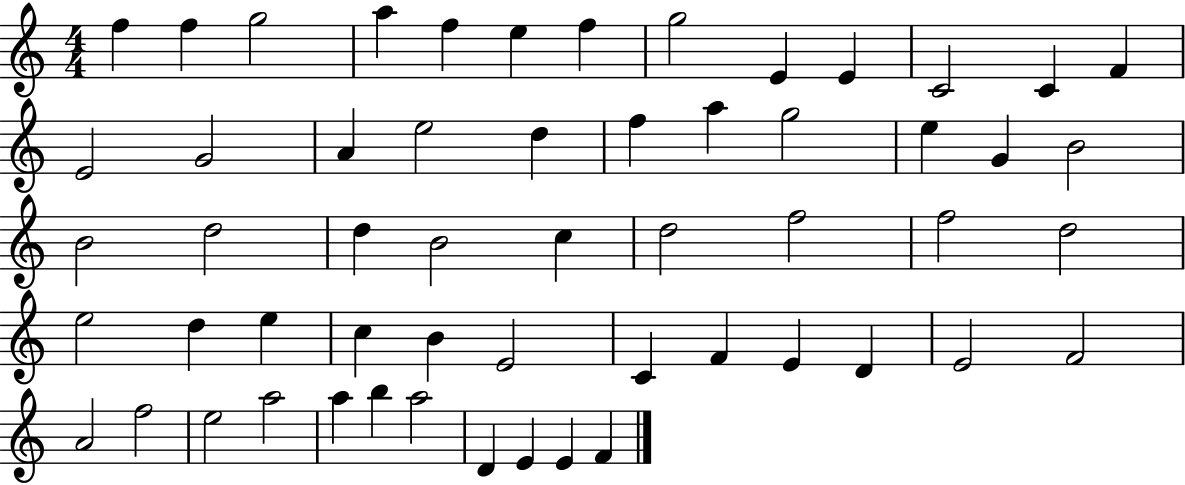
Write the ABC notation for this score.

X:1
T:
M:4/4
L:1/8
K:C
f2 f2 g4 | a2 f2 e2 f2 | g4 E2 E2 | C4 C2 F2 |
E4 G4 | A2 e4 d2 | f2 a2 g4 | e2 G2 B4 |
B4 d4 | d2 B4 c2 | d4 f4 | f4 d4 |
e4 d2 e2 | c2 B2 E4 | C2 F2 E2 D2 | E4 F4 |
A4 f4 | e4 a4 | a2 b2 a4 | D2 E2 E2 F2 |]